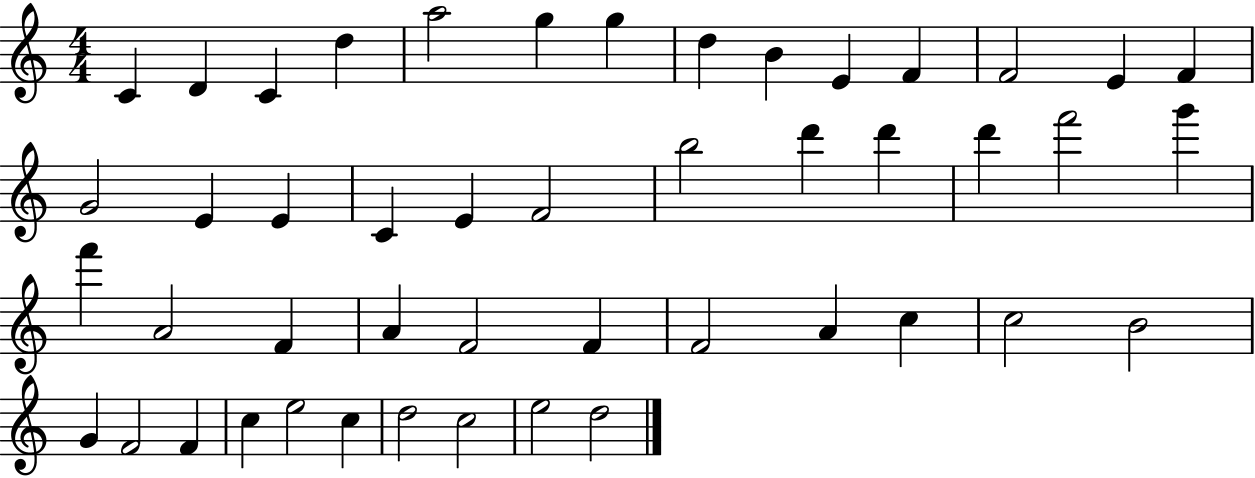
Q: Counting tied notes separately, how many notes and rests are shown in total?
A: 47